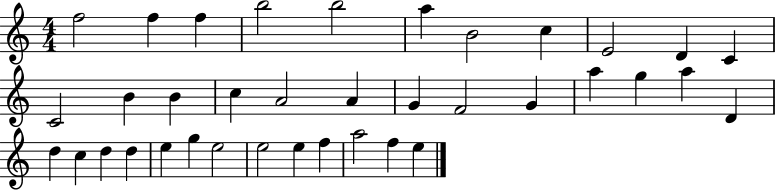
{
  \clef treble
  \numericTimeSignature
  \time 4/4
  \key c \major
  f''2 f''4 f''4 | b''2 b''2 | a''4 b'2 c''4 | e'2 d'4 c'4 | \break c'2 b'4 b'4 | c''4 a'2 a'4 | g'4 f'2 g'4 | a''4 g''4 a''4 d'4 | \break d''4 c''4 d''4 d''4 | e''4 g''4 e''2 | e''2 e''4 f''4 | a''2 f''4 e''4 | \break \bar "|."
}